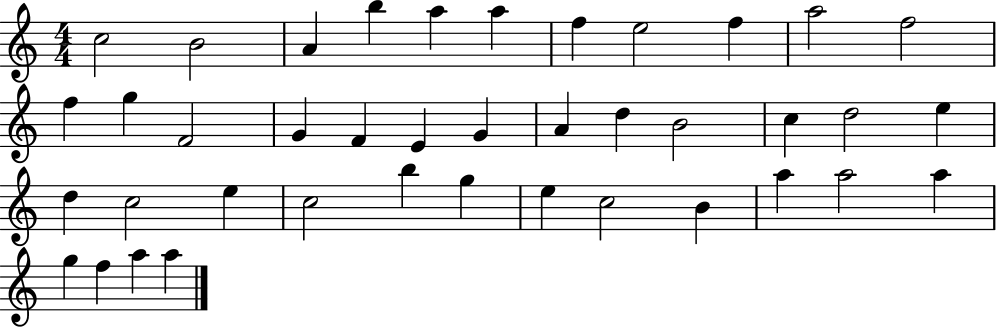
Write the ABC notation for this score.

X:1
T:
M:4/4
L:1/8
K:C
c4 B4 | A2 b2 a2 a2 | f2 e4 f2 | a4 f4 |
f2 g2 F4 | G2 F2 E2 G2 | A2 d2 B4 | c2 d4 e2 |
d2 c4 e2 | c4 b2 g2 | e2 c4 B2 | a2 a4 a2 |
g2 f2 a2 a2 |]